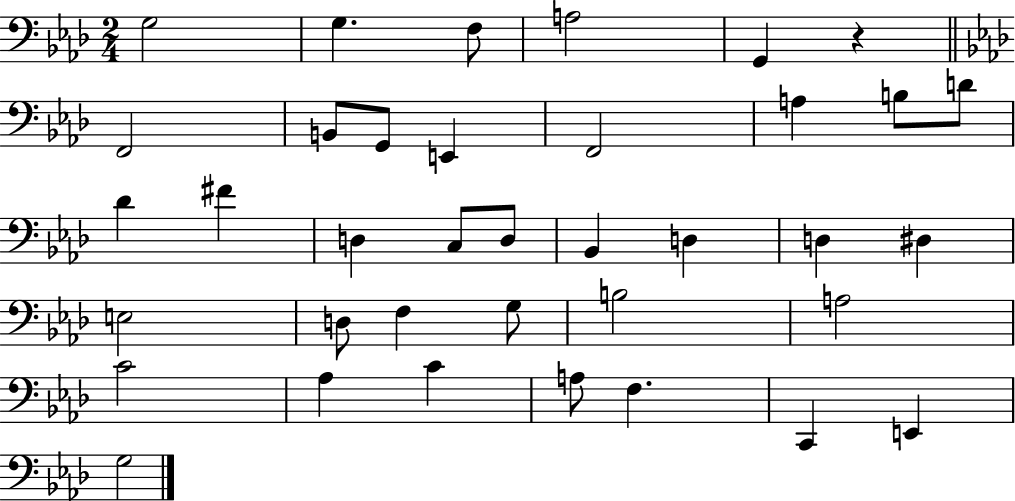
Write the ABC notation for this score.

X:1
T:
M:2/4
L:1/8
K:Ab clef=bass
G,4 | G,3 F, | =A,4 | G,,2 z2 ||
K:Fm clef=bass
F,,4 | =B,, G,, =E,,2 | F,,4 | =A,2 =B, =D |
D2 ^F2 | =D,2 C, =D, | B,,2 =D,2 | =D,2 ^D,2 |
=E,4 | =D, F,2 G, | =B,4 | =A,4 |
C4 | A,2 C2 | =A, F,3 | C,,2 =E,,2 |
G,4 |]